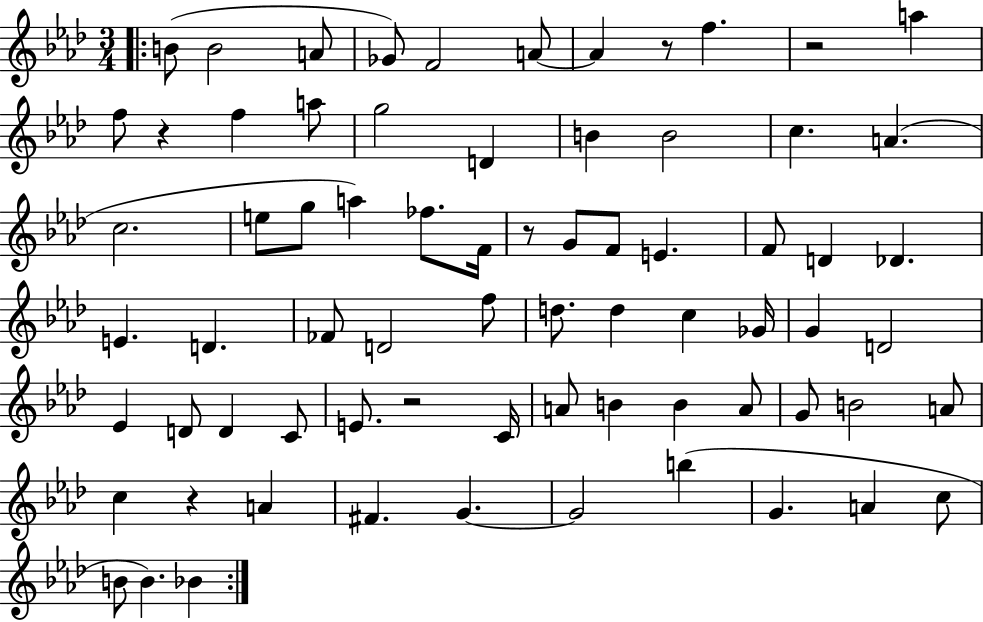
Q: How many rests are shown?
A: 6